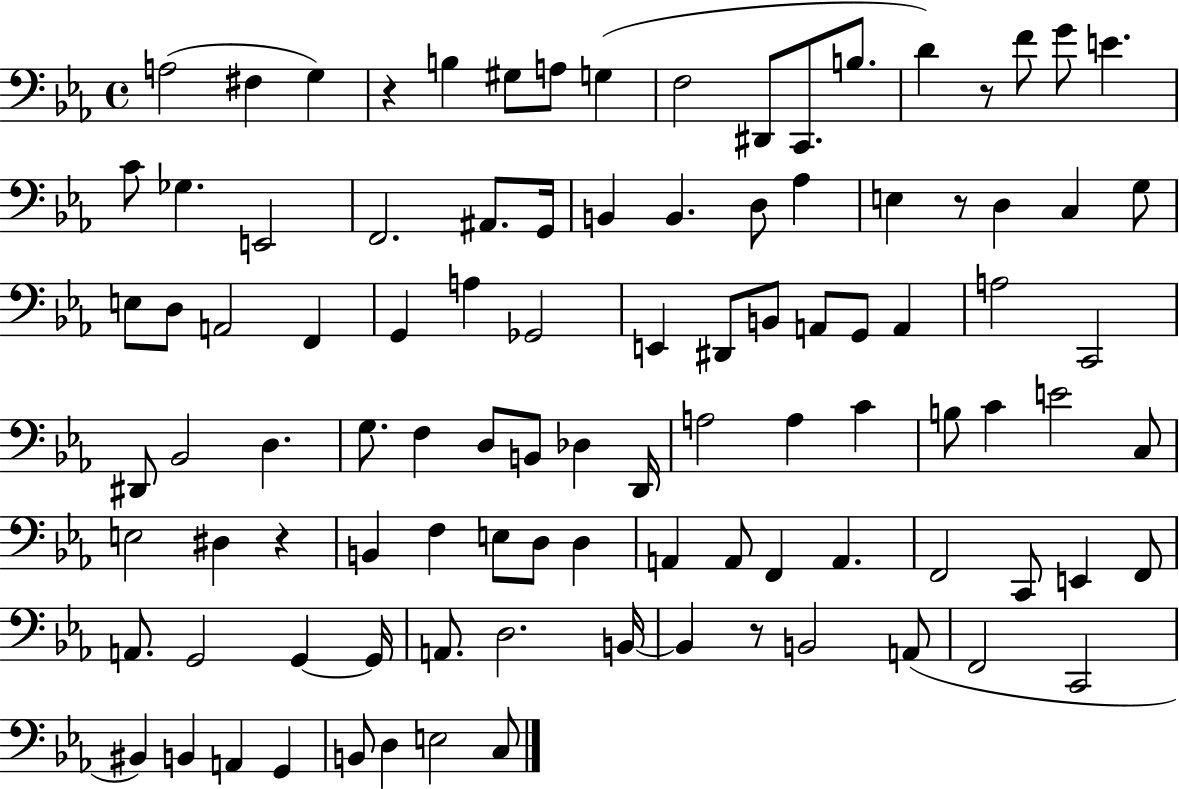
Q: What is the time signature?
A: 4/4